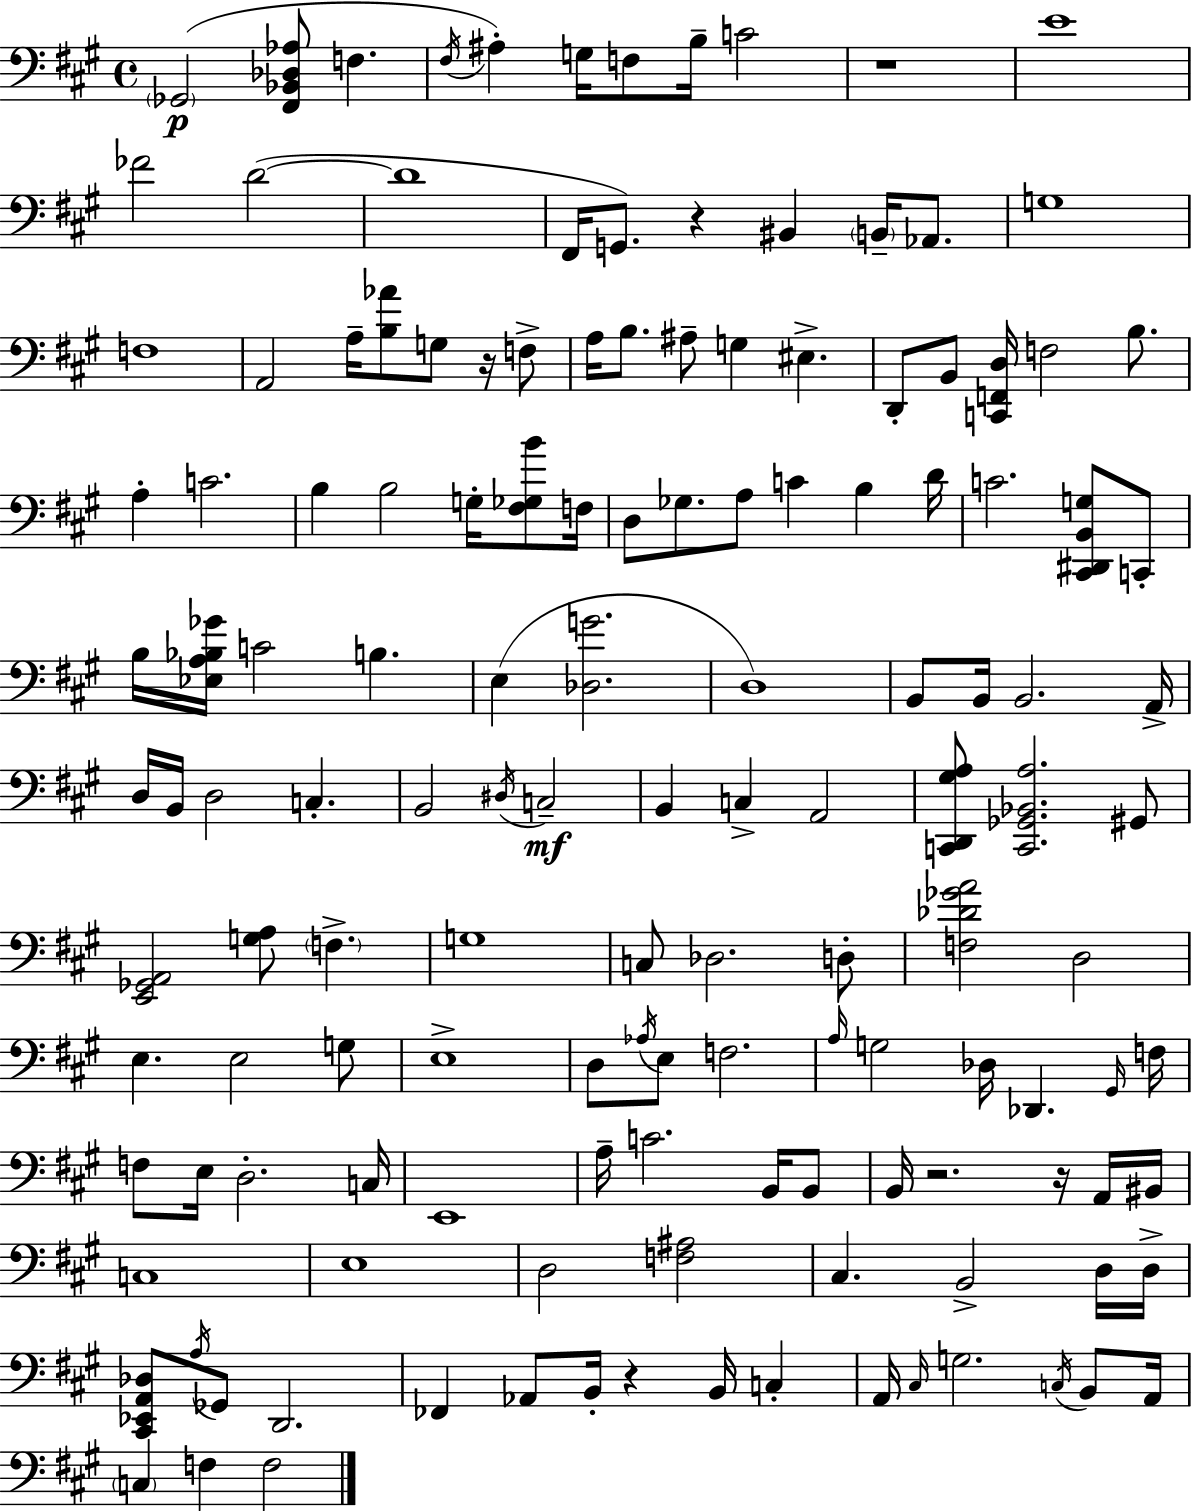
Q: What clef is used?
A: bass